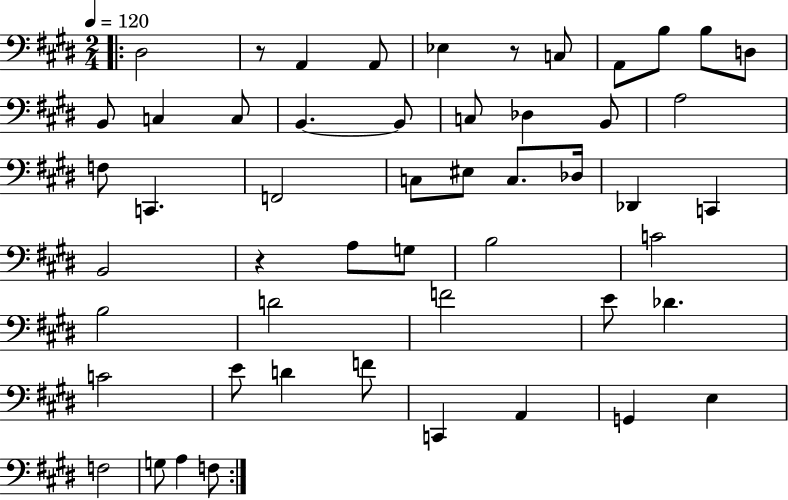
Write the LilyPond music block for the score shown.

{
  \clef bass
  \numericTimeSignature
  \time 2/4
  \key e \major
  \tempo 4 = 120
  \repeat volta 2 { \bar ".|:" dis2 | r8 a,4 a,8 | ees4 r8 c8 | a,8 b8 b8 d8 | \break b,8 c4 c8 | b,4.~ b,8 | c8 des4 b,8 | a2 | \break f8 c,4. | f,2 | c8 eis8 c8. des16 | des,4 c,4 | \break b,2 | r4 a8 g8 | b2 | c'2 | \break b2 | d'2 | f'2 | e'8 des'4. | \break c'2 | e'8 d'4 f'8 | c,4 a,4 | g,4 e4 | \break f2 | g8 a4 f8 | }
}